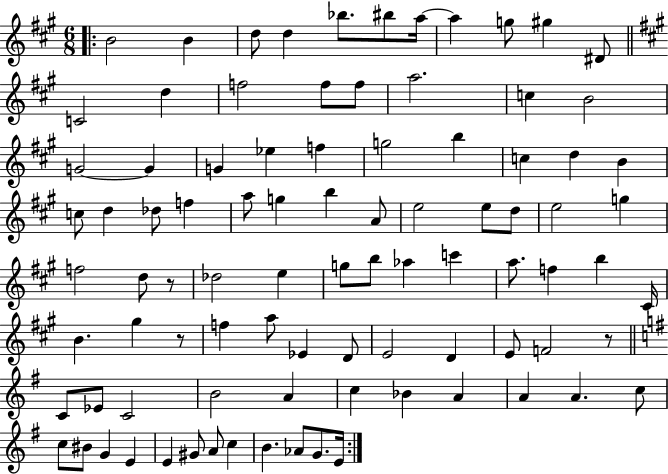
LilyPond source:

{
  \clef treble
  \numericTimeSignature
  \time 6/8
  \key a \major
  \repeat volta 2 { \bar ".|:" b'2 b'4 | d''8 d''4 bes''8. bis''8 a''16~ | a''4 g''8 gis''4 dis'8 | \bar "||" \break \key a \major c'2 d''4 | f''2 f''8 f''8 | a''2. | c''4 b'2 | \break g'2~ g'4 | g'4 ees''4 f''4 | g''2 b''4 | c''4 d''4 b'4 | \break c''8 d''4 des''8 f''4 | a''8 g''4 b''4 a'8 | e''2 e''8 d''8 | e''2 g''4 | \break f''2 d''8 r8 | des''2 e''4 | g''8 b''8 aes''4 c'''4 | a''8. f''4 b''4 cis'16 | \break b'4. gis''4 r8 | f''4 a''8 ees'4 d'8 | e'2 d'4 | e'8 f'2 r8 | \break \bar "||" \break \key e \minor c'8 ees'8 c'2 | b'2 a'4 | c''4 bes'4 a'4 | a'4 a'4. c''8 | \break c''8 bis'8 g'4 e'4 | e'4 gis'8 a'8 c''4 | b'4. aes'8 g'8. e'16 | }
}